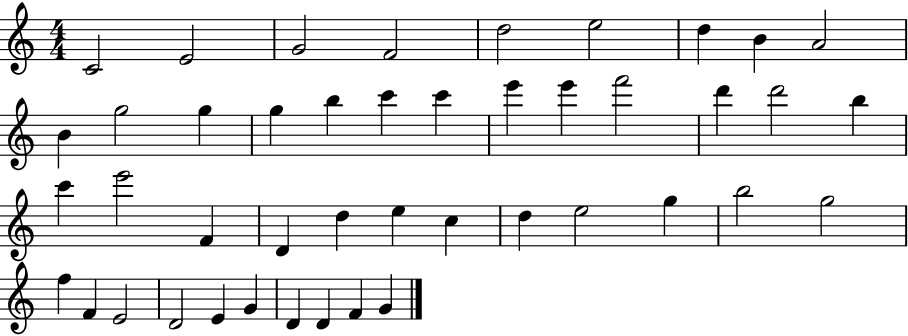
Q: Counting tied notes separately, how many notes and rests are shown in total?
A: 44